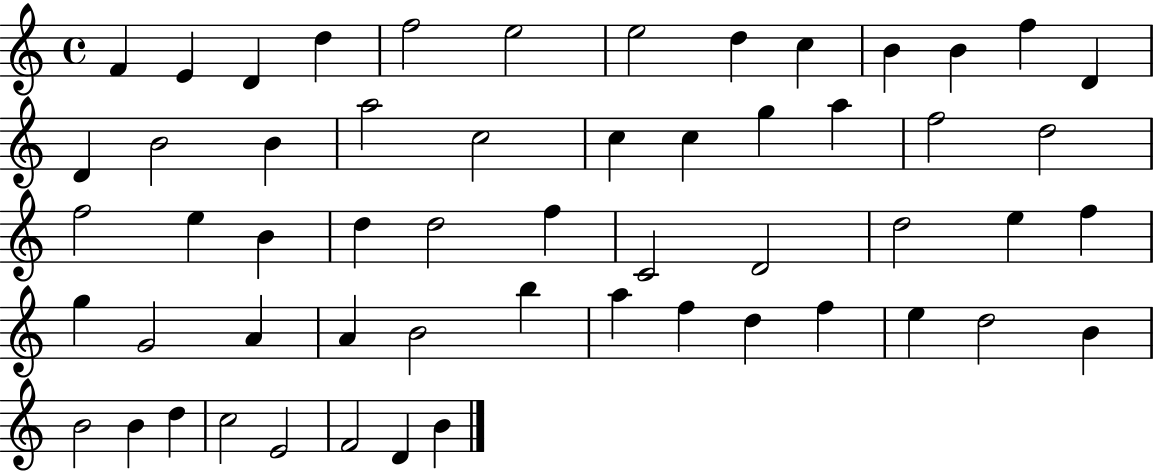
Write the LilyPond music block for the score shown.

{
  \clef treble
  \time 4/4
  \defaultTimeSignature
  \key c \major
  f'4 e'4 d'4 d''4 | f''2 e''2 | e''2 d''4 c''4 | b'4 b'4 f''4 d'4 | \break d'4 b'2 b'4 | a''2 c''2 | c''4 c''4 g''4 a''4 | f''2 d''2 | \break f''2 e''4 b'4 | d''4 d''2 f''4 | c'2 d'2 | d''2 e''4 f''4 | \break g''4 g'2 a'4 | a'4 b'2 b''4 | a''4 f''4 d''4 f''4 | e''4 d''2 b'4 | \break b'2 b'4 d''4 | c''2 e'2 | f'2 d'4 b'4 | \bar "|."
}